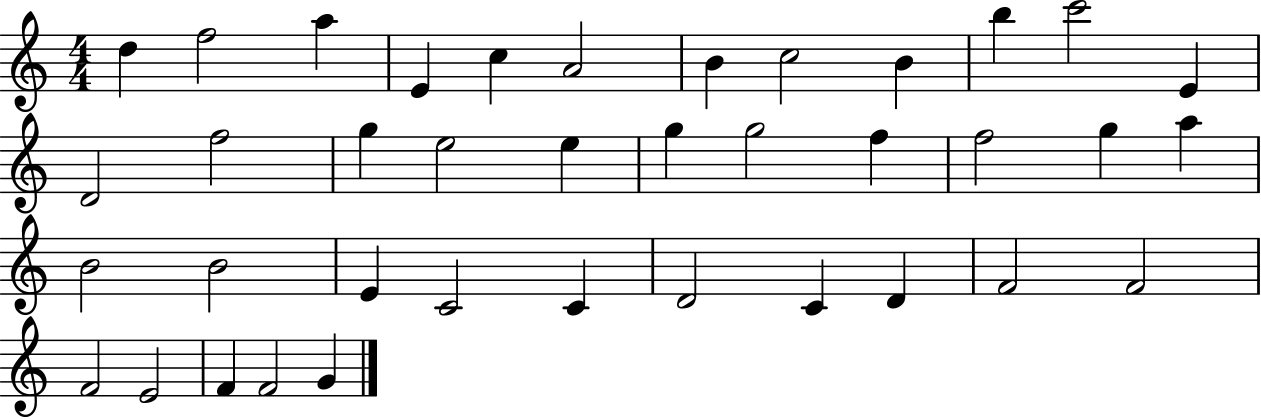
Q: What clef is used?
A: treble